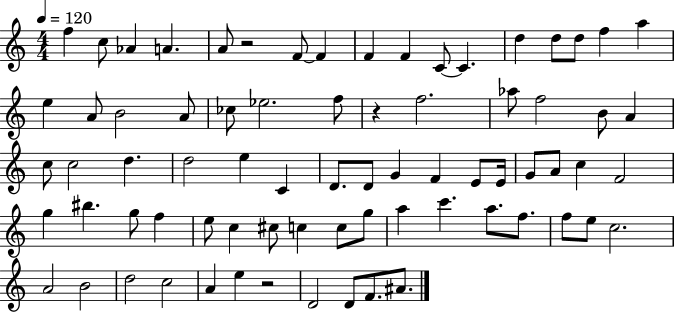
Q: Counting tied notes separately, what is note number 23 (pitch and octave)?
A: F5